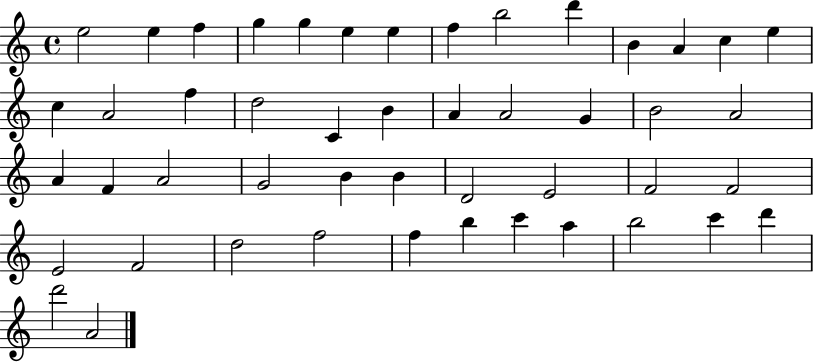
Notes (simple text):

E5/h E5/q F5/q G5/q G5/q E5/q E5/q F5/q B5/h D6/q B4/q A4/q C5/q E5/q C5/q A4/h F5/q D5/h C4/q B4/q A4/q A4/h G4/q B4/h A4/h A4/q F4/q A4/h G4/h B4/q B4/q D4/h E4/h F4/h F4/h E4/h F4/h D5/h F5/h F5/q B5/q C6/q A5/q B5/h C6/q D6/q D6/h A4/h